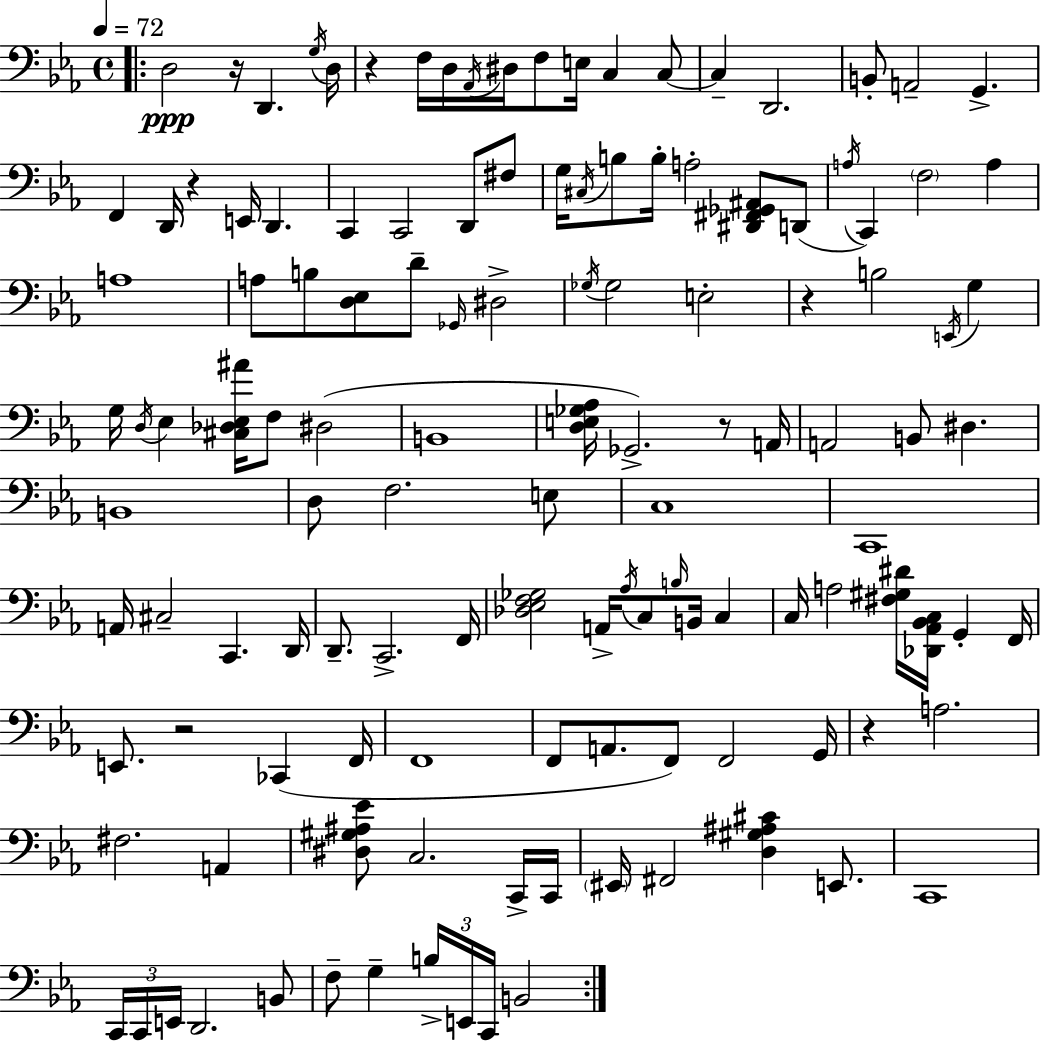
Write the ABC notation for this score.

X:1
T:
M:C
L:1/8
Q:1/4=72
K:Eb clef=bass
|: !ppp!D,4 z/2 D,,3 {/G,/2} D,/2 | z2 F,/2 D,/2 {/A,,/2} ^D,/2 F, =E,/2 C,2 C,- | !tenuto!C,2 D,,6 | .=B,, !tenuto!=A,,4 !accent!G,,3 |
F,,2 D,,/2 z2 =E,,/2 D,,3 | C,,2 C,,4 D,, ^F, | G,/2 {/^C,/2} =B, .=B,/2 .=A,4 [^D,,^F,,_G,,^A,,] (=D,, | {/=A,/2} C,,2) F,4 =A,2 |
=A,8 | =A, =B, [D,E,] !tenuto!D {_G,,/2} !accent!^D,4 | {/_G,/2} _G,4 .=E,4 | z2 =B,4 {/=E,,/2} G,2 |
G,/2 {/D,/2} E,2 [^C,_D,E,^A]/2 F, (^D,4 | =B,,8 | [D,=E,_G,A,]/2 !accent!_G,,6) z =A,,/2 | =A,,4 =B,, ^D,3 |
=B,,8 | D, F,6 =E, | C,8 | C,,8 |
=A,,/2 !tenuto!^C,4 =C,,3 D,,/2 | !tenuto!D,,3/2 !accent!C,,6 F,,/2 | [_D,E,F,_G,]4 !accent!=A,,/2 {/_A,/2} C, {=B,/2} =B,,/2 C,2 | C,/2 =A,4 [^F,^G,^D]/2 [_D,,_A,,B,,C,]/2 .=G,,2 =F,,/2 |
=E,,3/2 z4 (_C,,2 F,,/2 | F,,8 | F,, =A,,3/2 F,,) F,,4 G,,/2 | z2 =A,6 |
^F,6 =A,,2 | [^D,^G,^A,E] C,6 !accent!C,,/2 C,,/2 | ^E,,/2 ^F,,4 [D,^G,^A,^C]2 =E,,3/2 | C,,8 |
(3C,,/2 C,,/2 =E,,/2 D,,6 =B,, | !tenuto!F, !tenuto!G,2 (3!accent!=B,/2 =E,,/2 C,,/2 =B,,4 :|